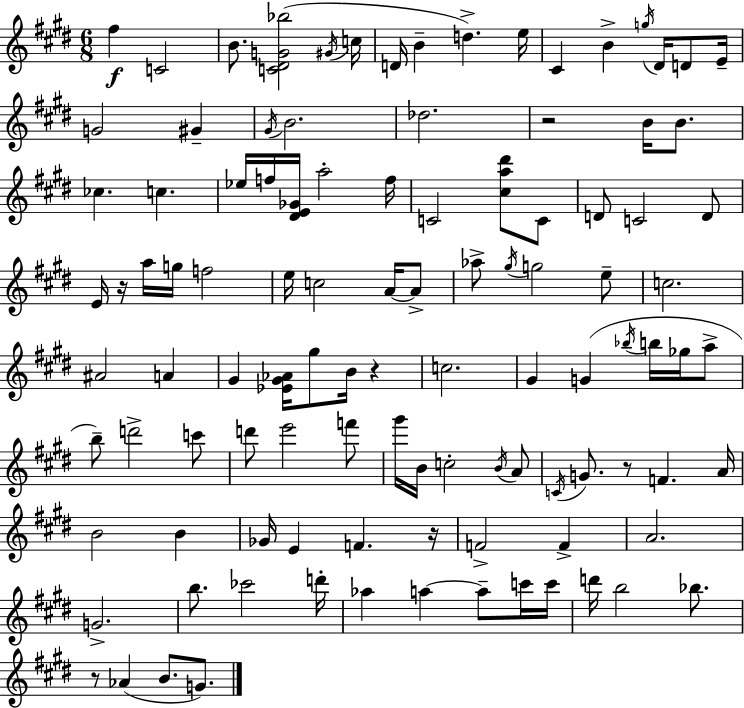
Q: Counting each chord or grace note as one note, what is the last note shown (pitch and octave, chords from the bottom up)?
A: G4